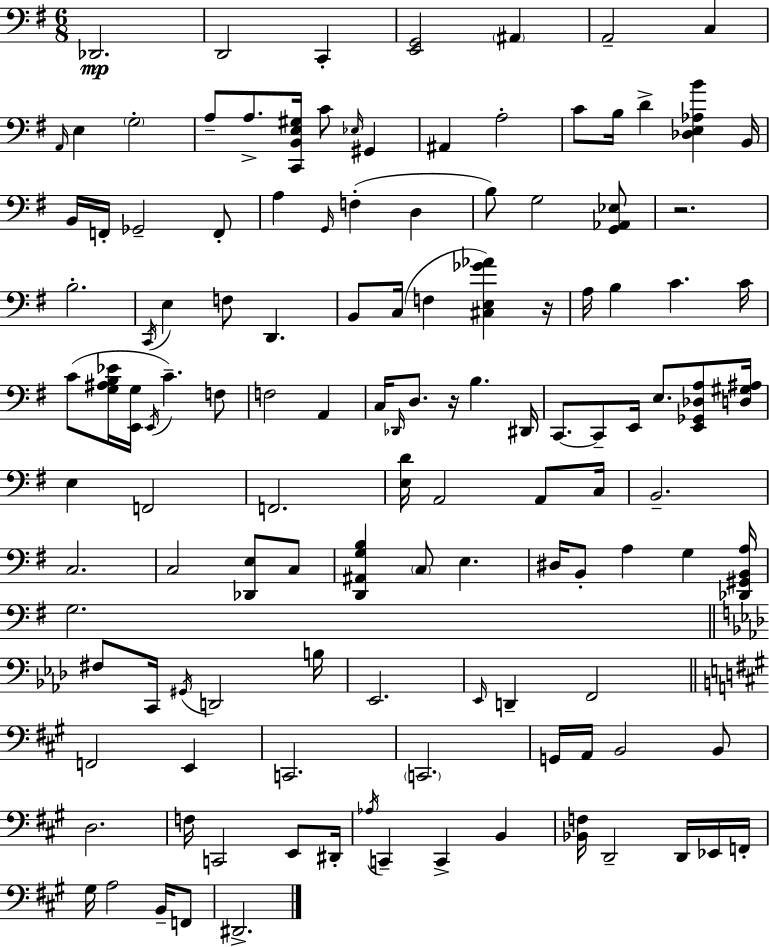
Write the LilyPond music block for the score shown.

{
  \clef bass
  \numericTimeSignature
  \time 6/8
  \key e \minor
  des,2.\mp | d,2 c,4-. | <e, g,>2 \parenthesize ais,4 | a,2-- c4 | \break \grace { a,16 } e4 \parenthesize g2-. | a8-- a8.-> <c, b, e gis>16 c'8 \grace { ees16 } gis,4 | ais,4 a2-. | c'8 b16 d'4-> <des e aes b'>4 b,16 | \break b,16 f,16-. ges,2-- f,8-. | a4 \grace { g,16 }( f4-. d4 | b8) g2 <g, aes, ees>8 | r2. | \break b2.-. | \acciaccatura { c,16 } e4 f8 d,4. | b,8 c16( f4 <cis e ges' aes'>4) r16 | a16 b4 c'4. c'16 | \break c'8( <g ais b ees'>16 <e, g>16 \acciaccatura { e,16 } c'4.--) f8 | f2 a,4 | c16 \grace { des,16 } d8. r16 b4. dis,16 | c,8.~ c,8-- e,16 e8. <e, ges, des a>8 <d gis ais>16 | \break e4 f,2 | f,2. | <e d'>16 a,2 a,8 c16 | b,2.-- | \break c2. | c2 <des, e>8 c8 | <d, ais, g b>4 \parenthesize c8 e4. | dis16 b,8-. a4 g4 <des, gis, b, a>16 | \break g2. | \bar "||" \break \key f \minor fis8 c,16 \acciaccatura { gis,16 } d,2 b16 | ees,2. | \grace { ees,16 } d,4-- f,2 | \bar "||" \break \key a \major f,2 e,4 | c,2. | \parenthesize c,2. | g,16 a,16 b,2 b,8 | \break d2. | f16 c,2 e,8 dis,16-. | \acciaccatura { aes16 } c,4-- c,4-> b,4 | <bes, f>16 d,2-- d,16 ees,16 f,16-. | \break gis16 a2 b,16-- f,8 | dis,2.-> | \bar "|."
}